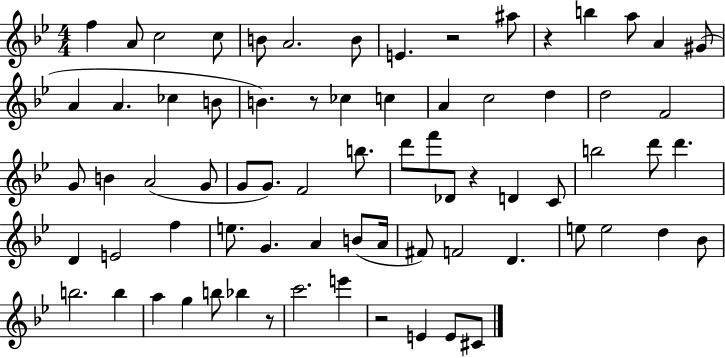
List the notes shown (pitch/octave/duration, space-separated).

F5/q A4/e C5/h C5/e B4/e A4/h. B4/e E4/q. R/h A#5/e R/q B5/q A5/e A4/q G#4/e A4/q A4/q. Cb5/q B4/e B4/q. R/e Cb5/q C5/q A4/q C5/h D5/q D5/h F4/h G4/e B4/q A4/h G4/e G4/e G4/e. F4/h B5/e. D6/e F6/e Db4/e R/q D4/q C4/e B5/h D6/e D6/q. D4/q E4/h F5/q E5/e. G4/q. A4/q B4/e A4/s F#4/e F4/h D4/q. E5/e E5/h D5/q Bb4/e B5/h. B5/q A5/q G5/q B5/e Bb5/q R/e C6/h. E6/q R/h E4/q E4/e C#4/e